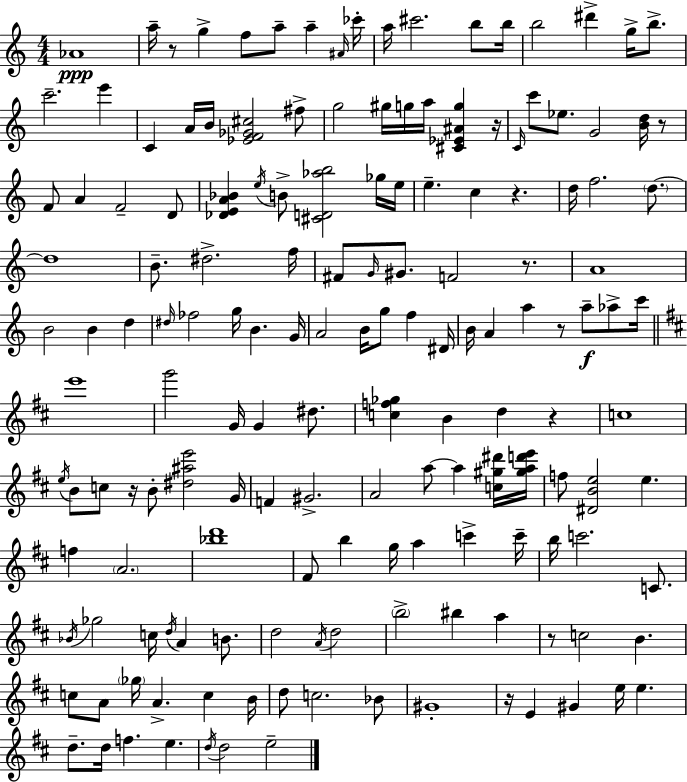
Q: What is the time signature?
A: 4/4